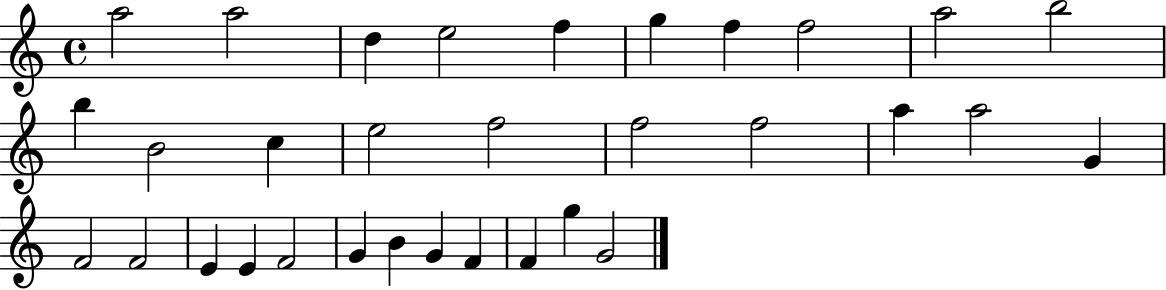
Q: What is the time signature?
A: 4/4